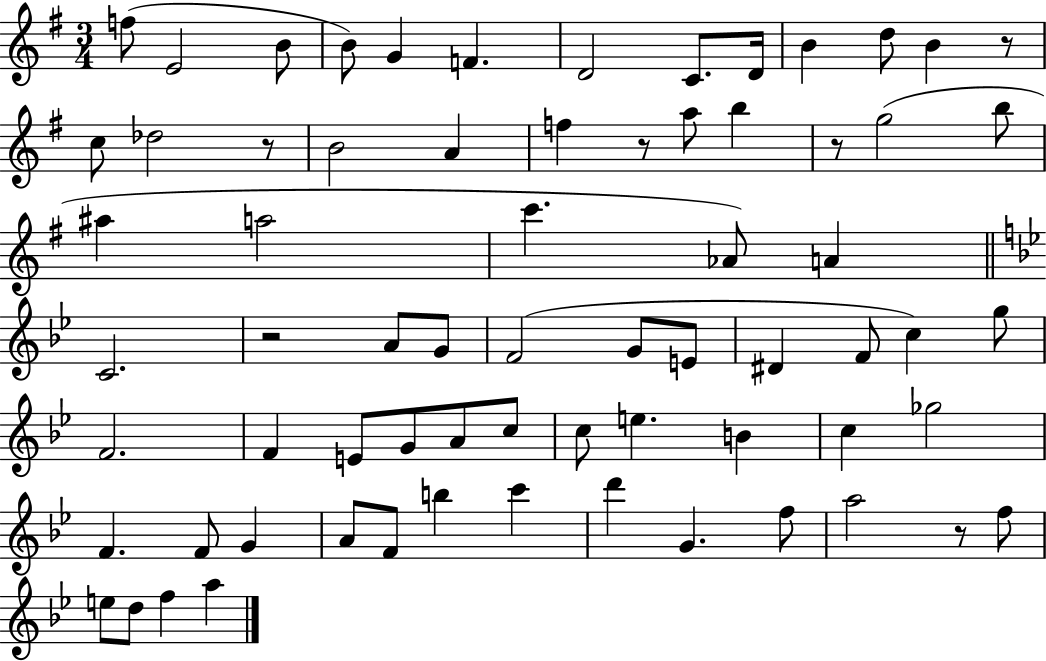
F5/e E4/h B4/e B4/e G4/q F4/q. D4/h C4/e. D4/s B4/q D5/e B4/q R/e C5/e Db5/h R/e B4/h A4/q F5/q R/e A5/e B5/q R/e G5/h B5/e A#5/q A5/h C6/q. Ab4/e A4/q C4/h. R/h A4/e G4/e F4/h G4/e E4/e D#4/q F4/e C5/q G5/e F4/h. F4/q E4/e G4/e A4/e C5/e C5/e E5/q. B4/q C5/q Gb5/h F4/q. F4/e G4/q A4/e F4/e B5/q C6/q D6/q G4/q. F5/e A5/h R/e F5/e E5/e D5/e F5/q A5/q